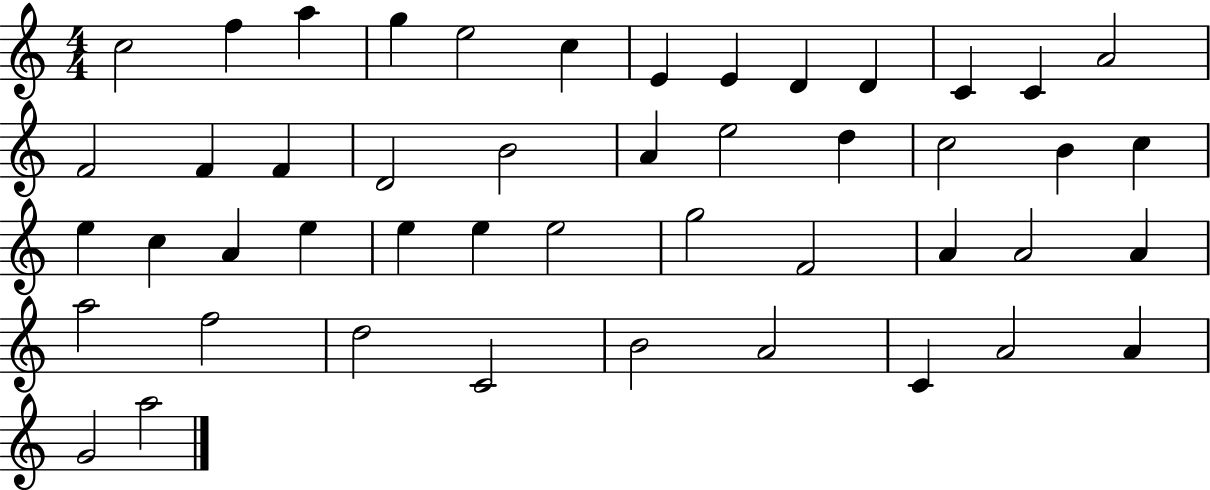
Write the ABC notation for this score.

X:1
T:
M:4/4
L:1/8
K:C
c4 f2 a2 | g2 e4 c2 | E2 E2 D2 D2 | C2 C2 A4 |
F4 F2 F2 | D4 B4 | A2 e4 d2 | c4 B2 c2 |
e2 c2 A2 e2 | e2 e2 e4 | g4 F4 | A2 A4 A2 |
a4 f4 | d4 C4 | B4 A4 | C2 A4 A2 |
G4 a4 |]